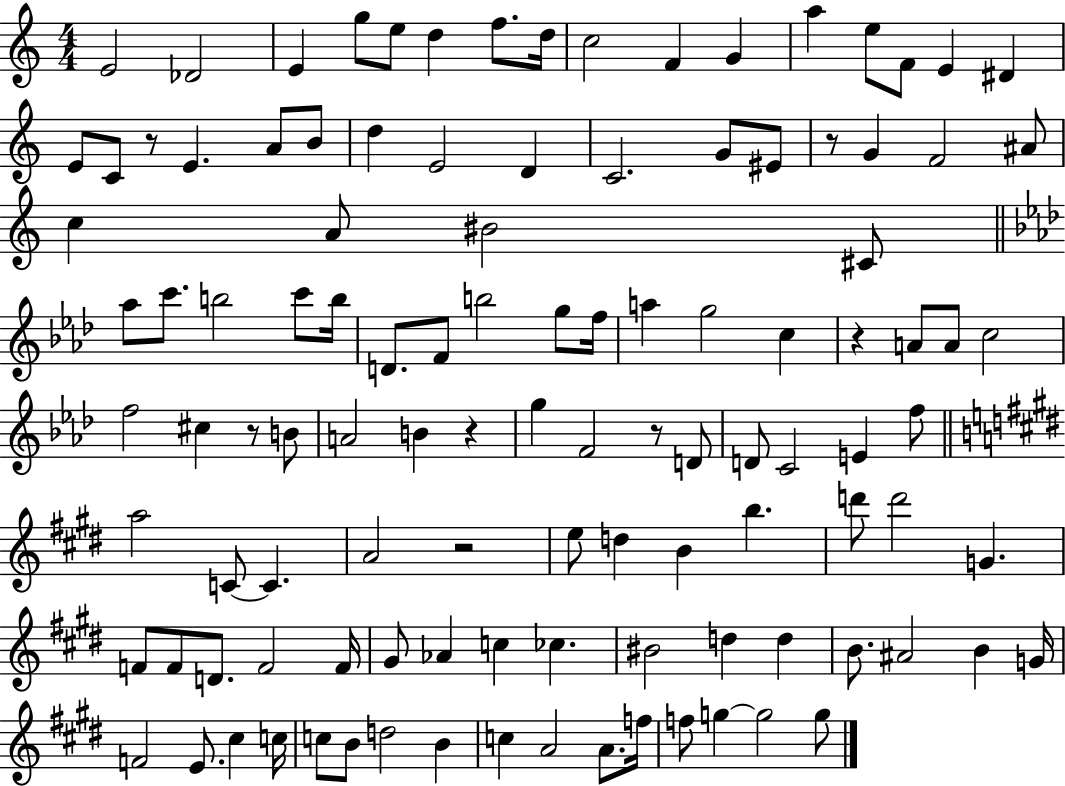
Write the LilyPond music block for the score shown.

{
  \clef treble
  \numericTimeSignature
  \time 4/4
  \key c \major
  e'2 des'2 | e'4 g''8 e''8 d''4 f''8. d''16 | c''2 f'4 g'4 | a''4 e''8 f'8 e'4 dis'4 | \break e'8 c'8 r8 e'4. a'8 b'8 | d''4 e'2 d'4 | c'2. g'8 eis'8 | r8 g'4 f'2 ais'8 | \break c''4 a'8 bis'2 cis'8 | \bar "||" \break \key f \minor aes''8 c'''8. b''2 c'''8 b''16 | d'8. f'8 b''2 g''8 f''16 | a''4 g''2 c''4 | r4 a'8 a'8 c''2 | \break f''2 cis''4 r8 b'8 | a'2 b'4 r4 | g''4 f'2 r8 d'8 | d'8 c'2 e'4 f''8 | \break \bar "||" \break \key e \major a''2 c'8~ c'4. | a'2 r2 | e''8 d''4 b'4 b''4. | d'''8 d'''2 g'4. | \break f'8 f'8 d'8. f'2 f'16 | gis'8 aes'4 c''4 ces''4. | bis'2 d''4 d''4 | b'8. ais'2 b'4 g'16 | \break f'2 e'8. cis''4 c''16 | c''8 b'8 d''2 b'4 | c''4 a'2 a'8. f''16 | f''8 g''4~ g''2 g''8 | \break \bar "|."
}